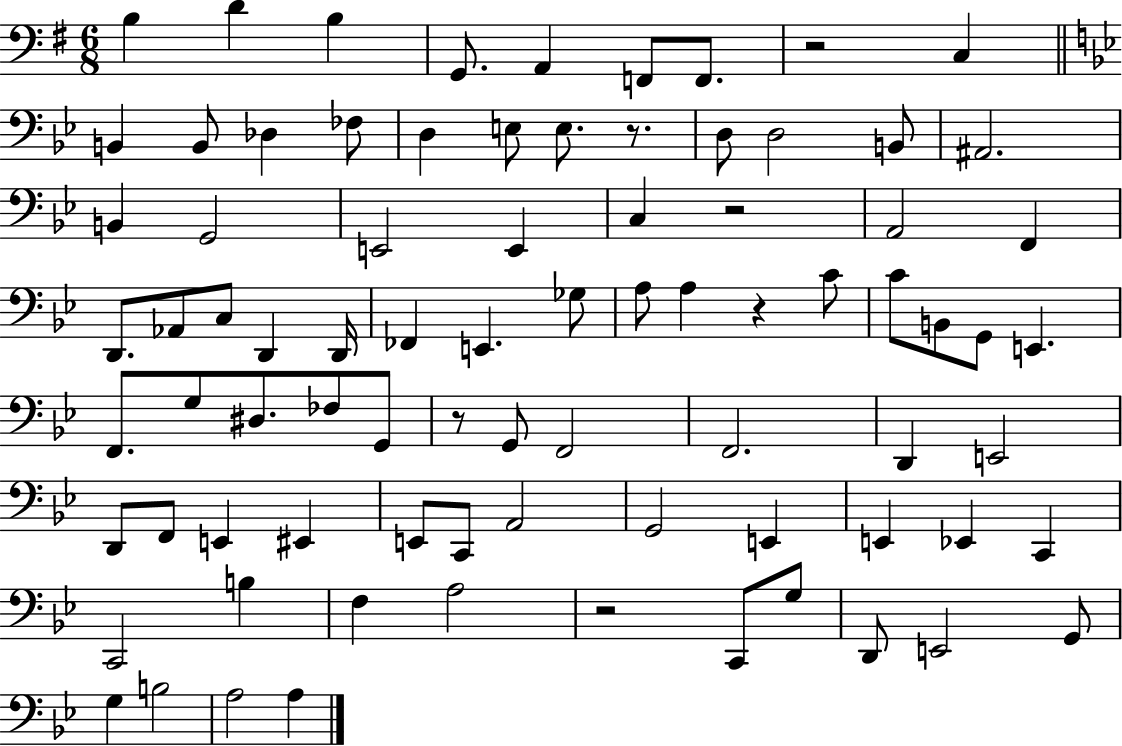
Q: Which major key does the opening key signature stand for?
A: G major